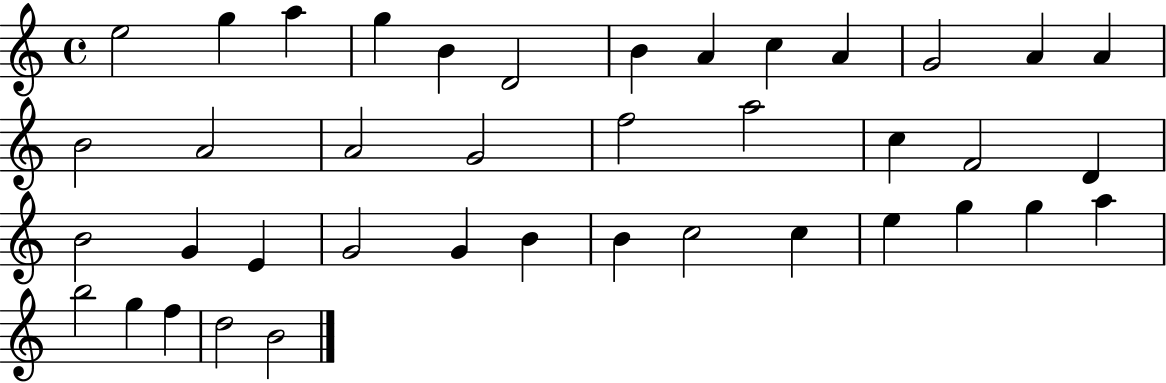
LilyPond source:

{
  \clef treble
  \time 4/4
  \defaultTimeSignature
  \key c \major
  e''2 g''4 a''4 | g''4 b'4 d'2 | b'4 a'4 c''4 a'4 | g'2 a'4 a'4 | \break b'2 a'2 | a'2 g'2 | f''2 a''2 | c''4 f'2 d'4 | \break b'2 g'4 e'4 | g'2 g'4 b'4 | b'4 c''2 c''4 | e''4 g''4 g''4 a''4 | \break b''2 g''4 f''4 | d''2 b'2 | \bar "|."
}